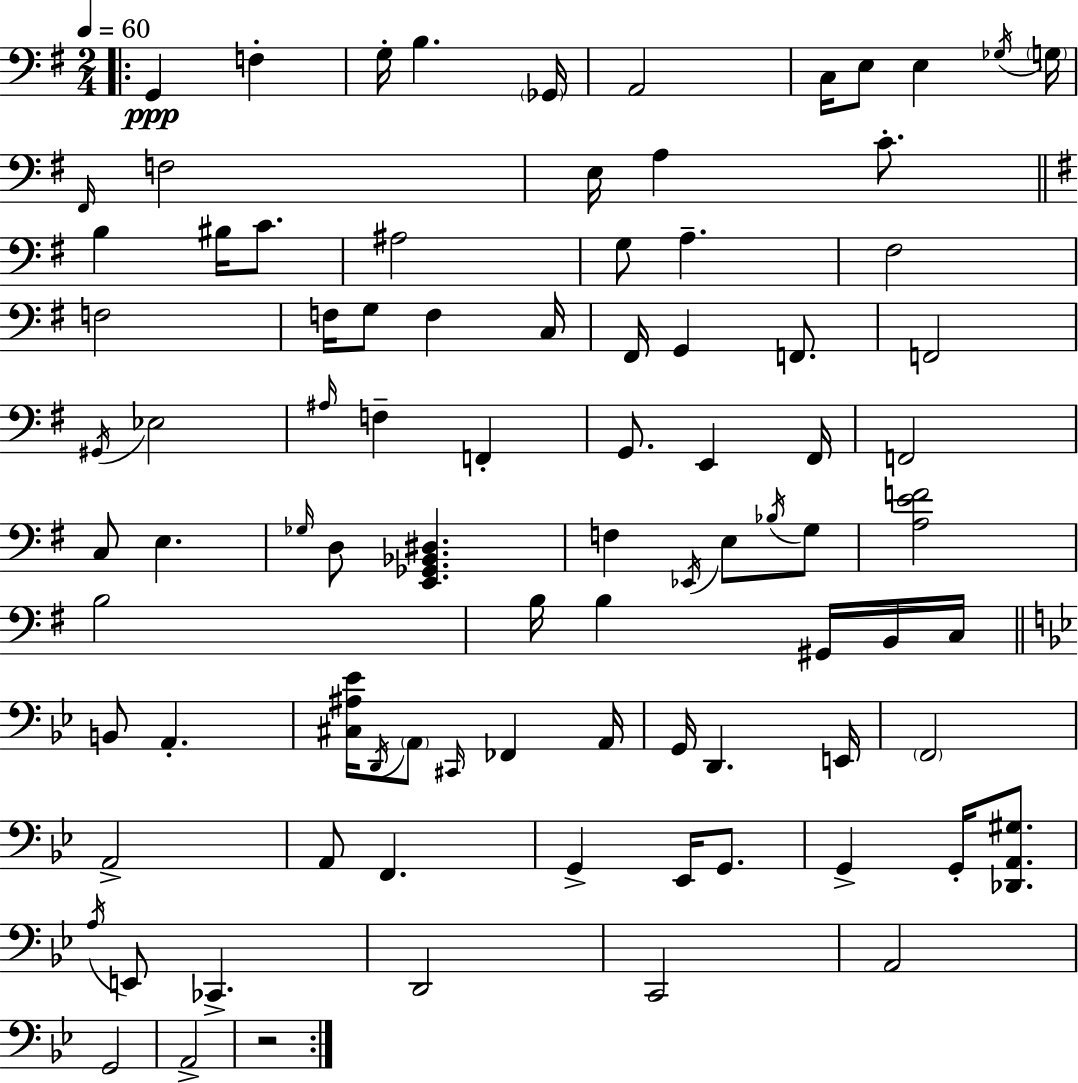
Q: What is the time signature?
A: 2/4